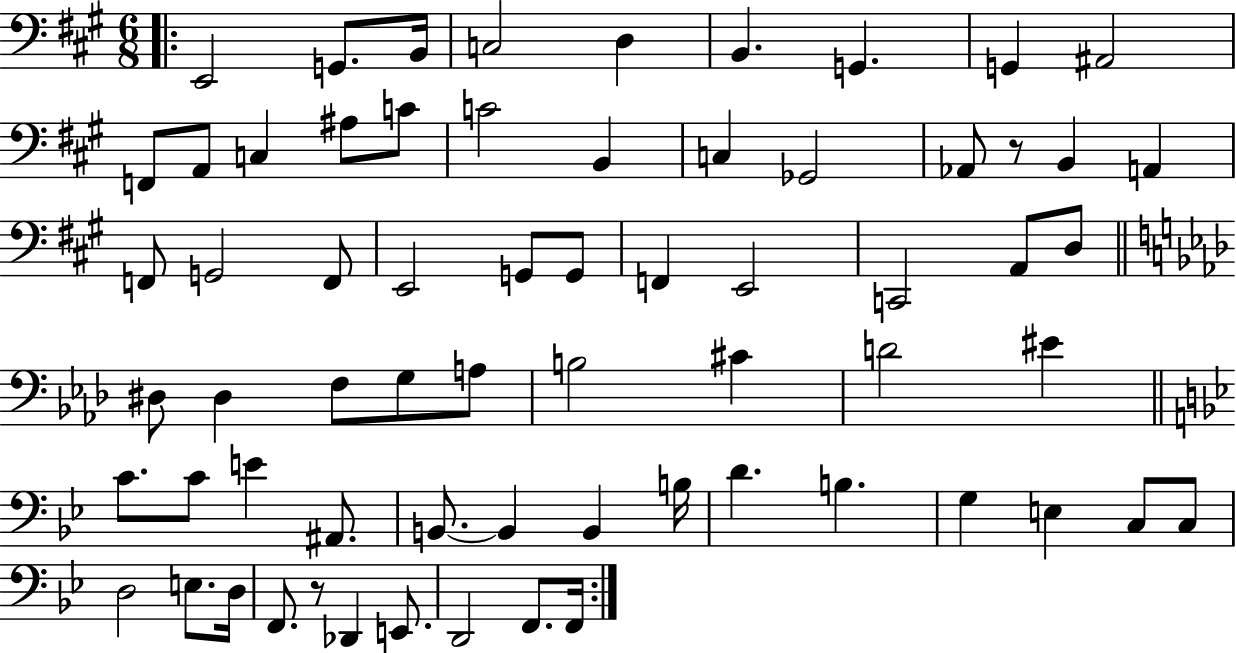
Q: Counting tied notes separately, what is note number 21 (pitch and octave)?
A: A2